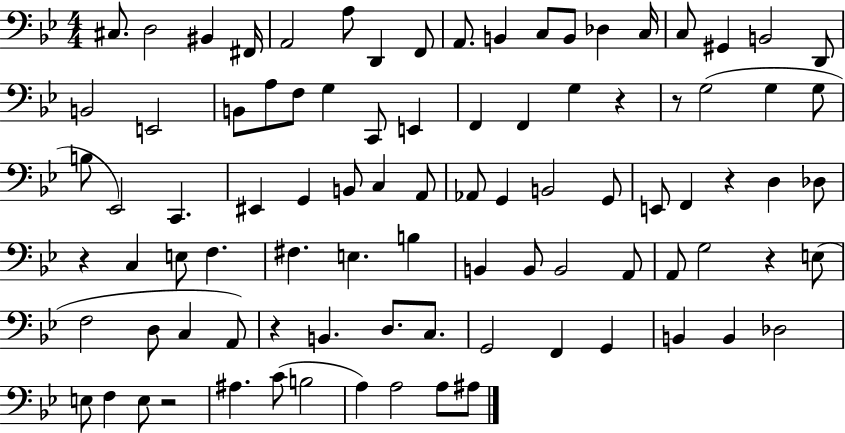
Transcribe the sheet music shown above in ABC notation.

X:1
T:
M:4/4
L:1/8
K:Bb clef=bass
^C,3/2 D,4 ^B,,2 ^F,,/2 | A,,4 A, D,,2 F,, | A,,3/2 =B,,2 C, =B,, _D,2 C,/2 | C, ^G,,2 =B,,4 D,, |
=B,,4 =E,,4 | =B,, A, F, G,2 C,, =E,,2 | F,,2 F,,2 G,2 z2 | z (G,4 G,2 G, |
=B, E,,4) C,,3 | ^E,,2 G,,2 =B,, C,2 A,, | _A,, G,,2 =B,,4 G,, | =E,, F,,2 z2 D,2 _D, |
z2 C,2 =E, F,3 | ^F,3 =E,3 =B,2 | =B,,2 =B,, =B,,4 A,, | A,, G,4 z2 (=E, |
F,4 D, C,2 A,,) | z2 =B,,3 D,3/2 C,3/2 | G,,4 F,,2 G,,2 | =B,,2 =B,,2 _D,4 |
=E, F,2 =E, z4 | ^A,3 (C =B,4 | A,2) A,4 A, ^A, |]